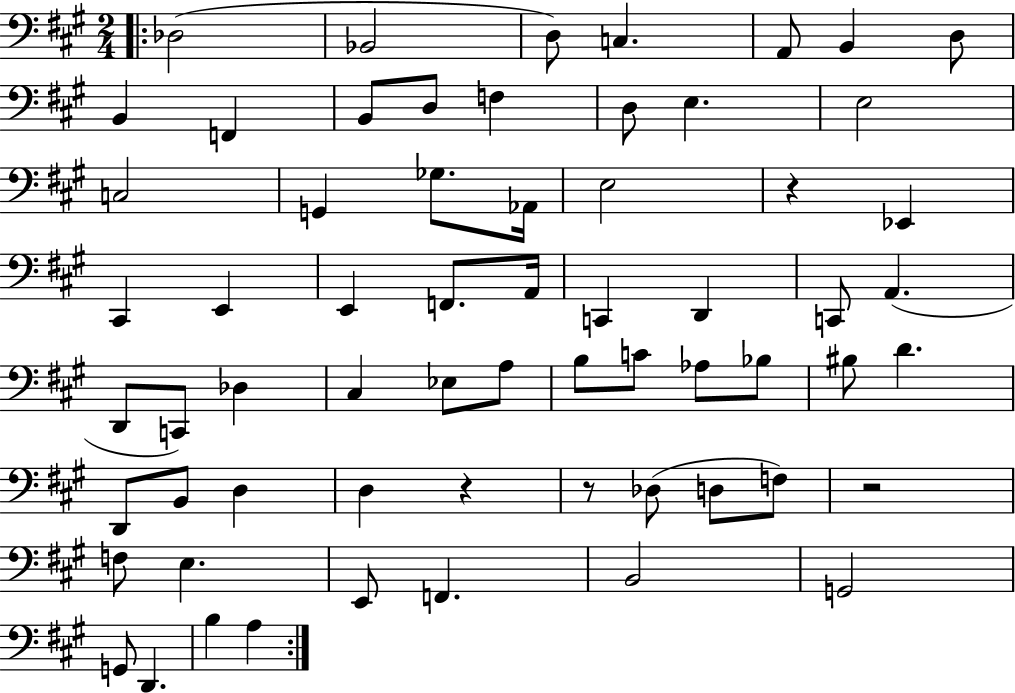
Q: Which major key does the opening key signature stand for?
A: A major